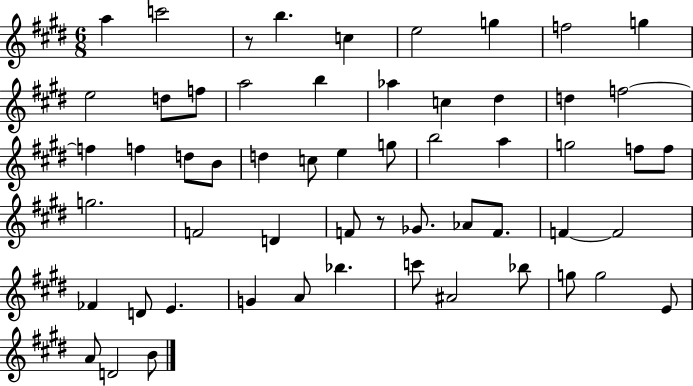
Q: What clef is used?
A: treble